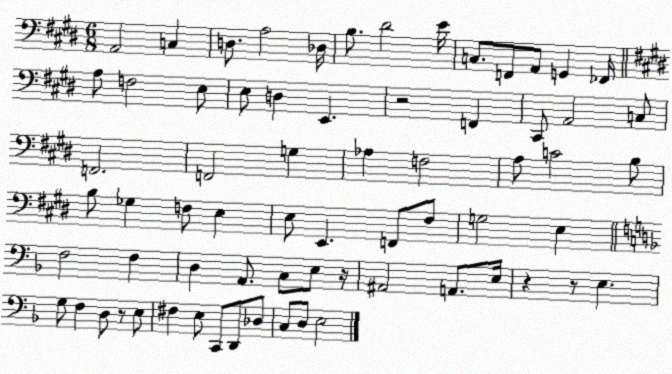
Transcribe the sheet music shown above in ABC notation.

X:1
T:
M:6/8
L:1/8
K:E clef=bass
A,,4 =C,2 | =D,3/2 A,4 _D,/2 | B,3/2 D4 E/2 | =C,3/2 =F,, A,, =G,,2 _F,,/2 ||
K:E clef=bass
A, =F,4 E, | E, =D,2 E,,3 | z4 =F,,2 | C,, A,,4 =C, |
=F,,6 | =F,,4 =G,2 | _A,2 =F,4 | A, =C4 B, |
B, _G,2 =F, E,2 | E, E,,3 =F,, ^F, | =G,4 E,2 ||
K:Dm clef=bass
F,4 F,2 | D,2 A,,3/2 C, E, z/2 | ^A,,4 =A,,3/2 E,/2 | z2 z E,3 |
G, F,2 D, z E, | ^F,2 E, C,, D,, _D, | C, D, E,4 |]